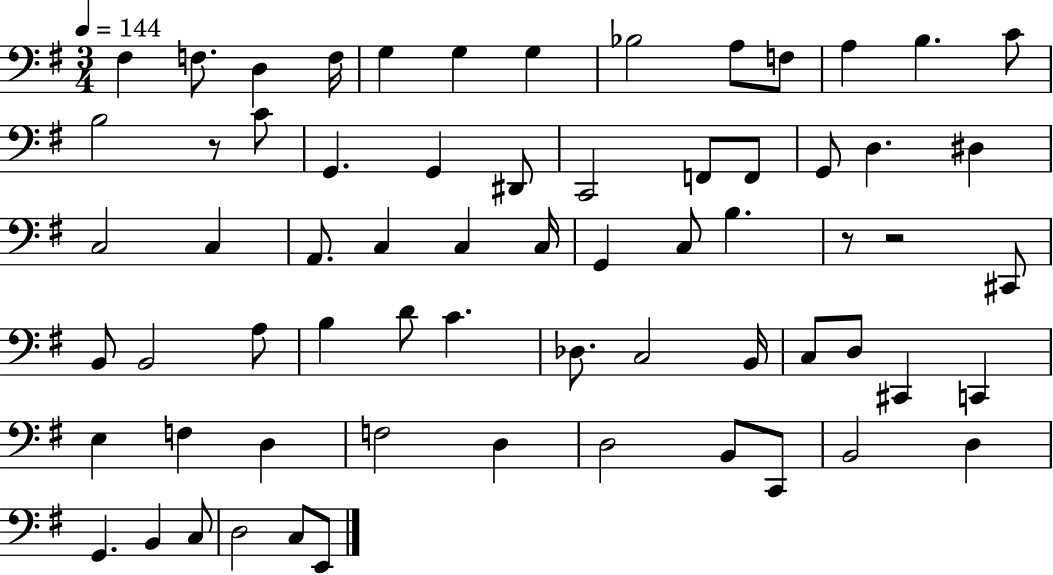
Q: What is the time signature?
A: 3/4